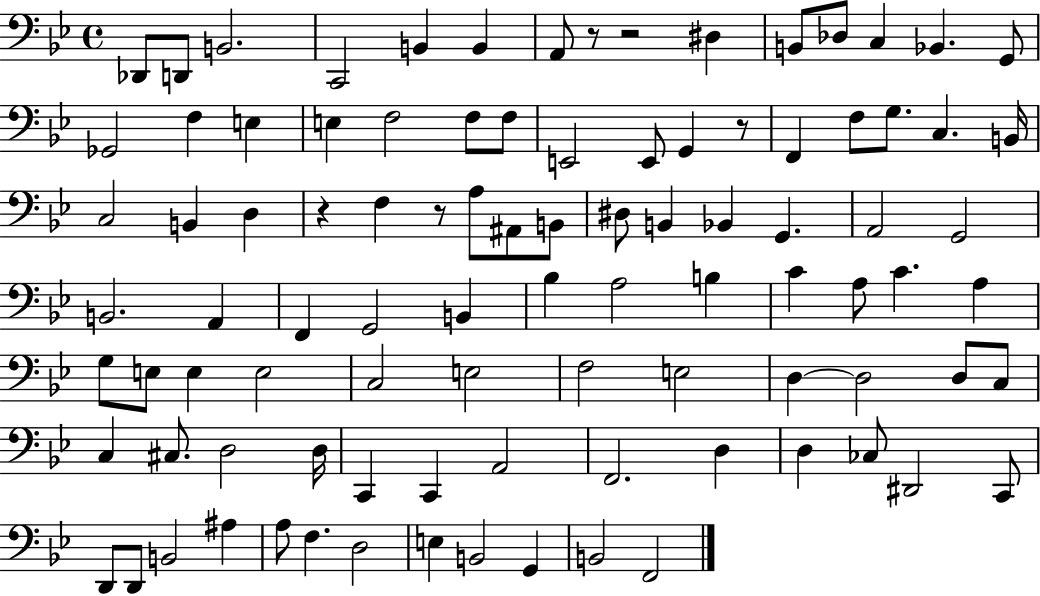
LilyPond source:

{
  \clef bass
  \time 4/4
  \defaultTimeSignature
  \key bes \major
  des,8 d,8 b,2. | c,2 b,4 b,4 | a,8 r8 r2 dis4 | b,8 des8 c4 bes,4. g,8 | \break ges,2 f4 e4 | e4 f2 f8 f8 | e,2 e,8 g,4 r8 | f,4 f8 g8. c4. b,16 | \break c2 b,4 d4 | r4 f4 r8 a8 ais,8 b,8 | dis8 b,4 bes,4 g,4. | a,2 g,2 | \break b,2. a,4 | f,4 g,2 b,4 | bes4 a2 b4 | c'4 a8 c'4. a4 | \break g8 e8 e4 e2 | c2 e2 | f2 e2 | d4~ d2 d8 c8 | \break c4 cis8. d2 d16 | c,4 c,4 a,2 | f,2. d4 | d4 ces8 dis,2 c,8 | \break d,8 d,8 b,2 ais4 | a8 f4. d2 | e4 b,2 g,4 | b,2 f,2 | \break \bar "|."
}